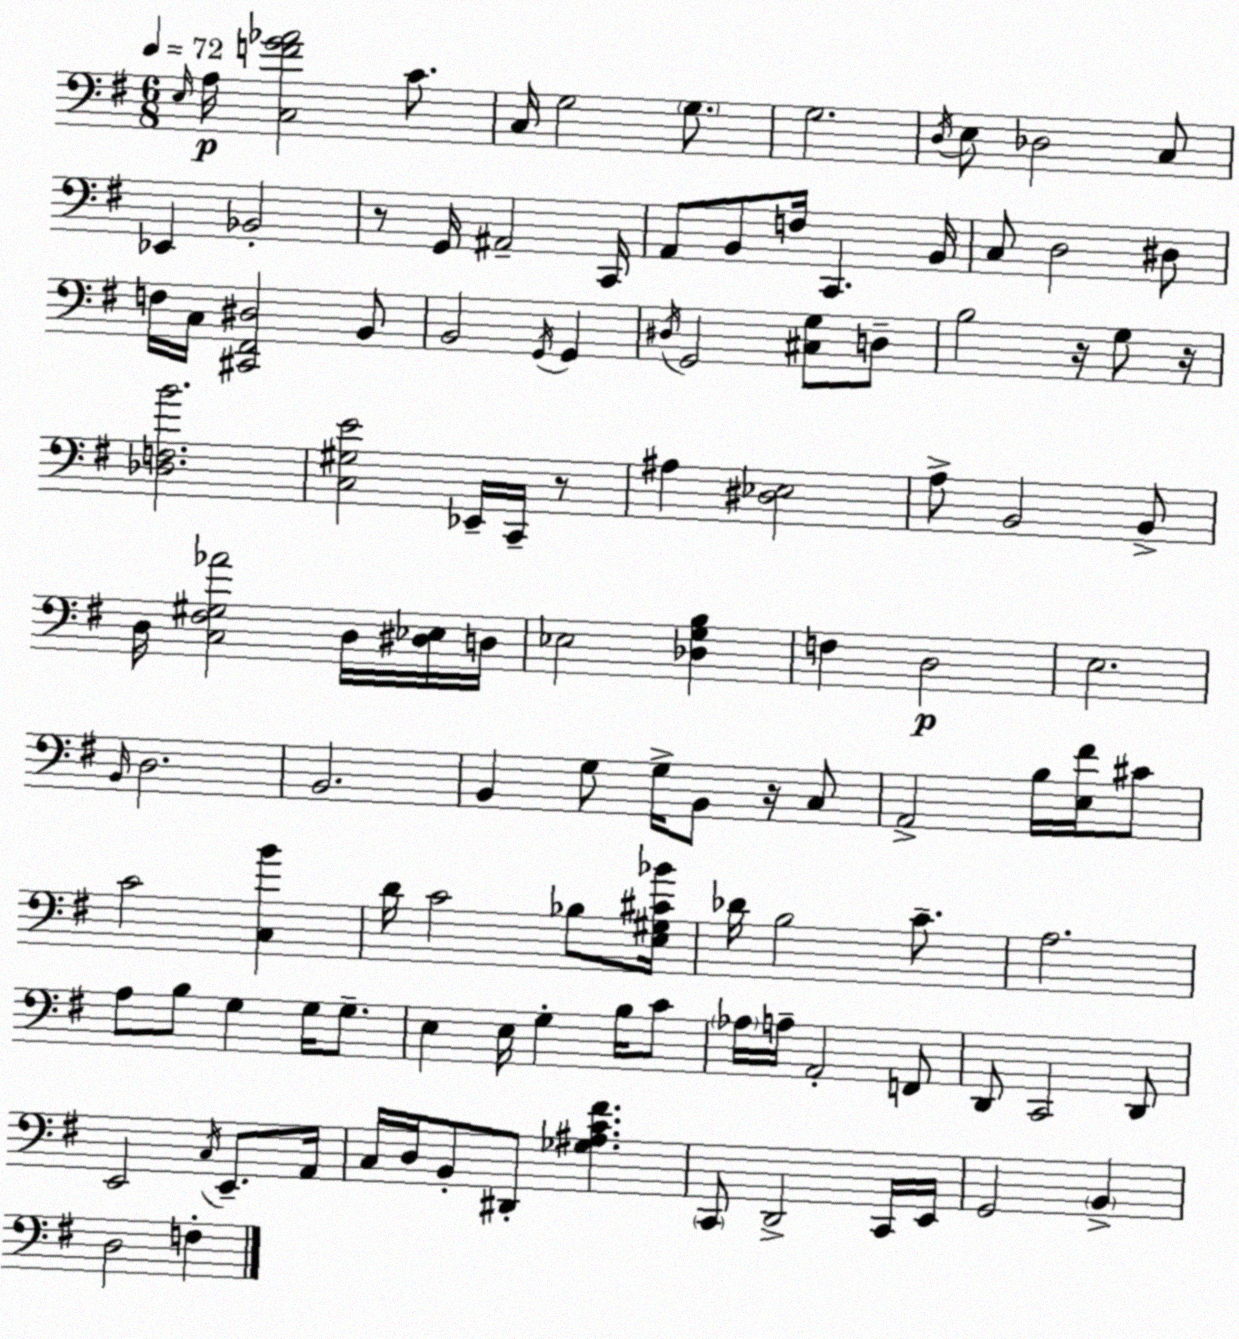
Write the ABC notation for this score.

X:1
T:
M:6/8
L:1/8
Q:1/4=72
K:Em clef=bass
{E,/2} !p!A,/2 [C,=FG_A]4 C3/2 | C,/2 G,4 G,3/2 | G,6 | {/D,/2} E, _D,4 C, |
_E,,2 ._B,,4 | z G,,/2 !tenuto!^A,,4 C,,/2 | A,, B,, =F,/2 C,,3 B,,/2 | C, D,4 ^D, |
=F,/2 C,/2 [^C,,^F,,^D,]4 B,, | B,,4 {/G,,/2} G,,2 | {/^D,/2} G,,4 [^C,G,] !tenuto!=D, | B,4 z/2 G, z/2 |
[_D,=F,B]6 | [C,^G,E]4 !tenuto!_E,,/2 !tenuto!C,,/2 z | ^A,2 [^D,_E,]4 | !accent!A, B,,4 !accent!B,, |
D,/2 [C,F,^G,_A]4 D,/2 [^D,_E,]/2 =D,/2 | _E,4 [_D,G,B,]2 | =F,2 !p!D,4 | E,6 |
{B,,/2} D,6 | B,,6 | B,,2 G, !accent!G,/2 B,, z/2 C, | !accent!A,,4 B,/2 [E,F]/2 ^C |
C4 [C,B]2 | D/2 C4 _B, [E,^G,^C_B]/2 | _D/2 B,4 !tenuto!C3/2 | A,6 |
A, B, G,2 G,/2 !tenuto!G,3/2 | E,2 E,/2 .G,2 B,/2 C | _A,/2 !tenuto!=A,/2 .=A,,4 =F,, | D,, C,,4 D,, |
E,,4 {/C,/2} !tenuto!E,,3/2 A,,/2 | C,/2 D,/2 .B,, .^D,, [_G,^A,CF]3 | C,, !accent!D,,4 C,,/2 E,,/2 | G,,4 !accent!B,,2 |
D,4 .=F,2 |]